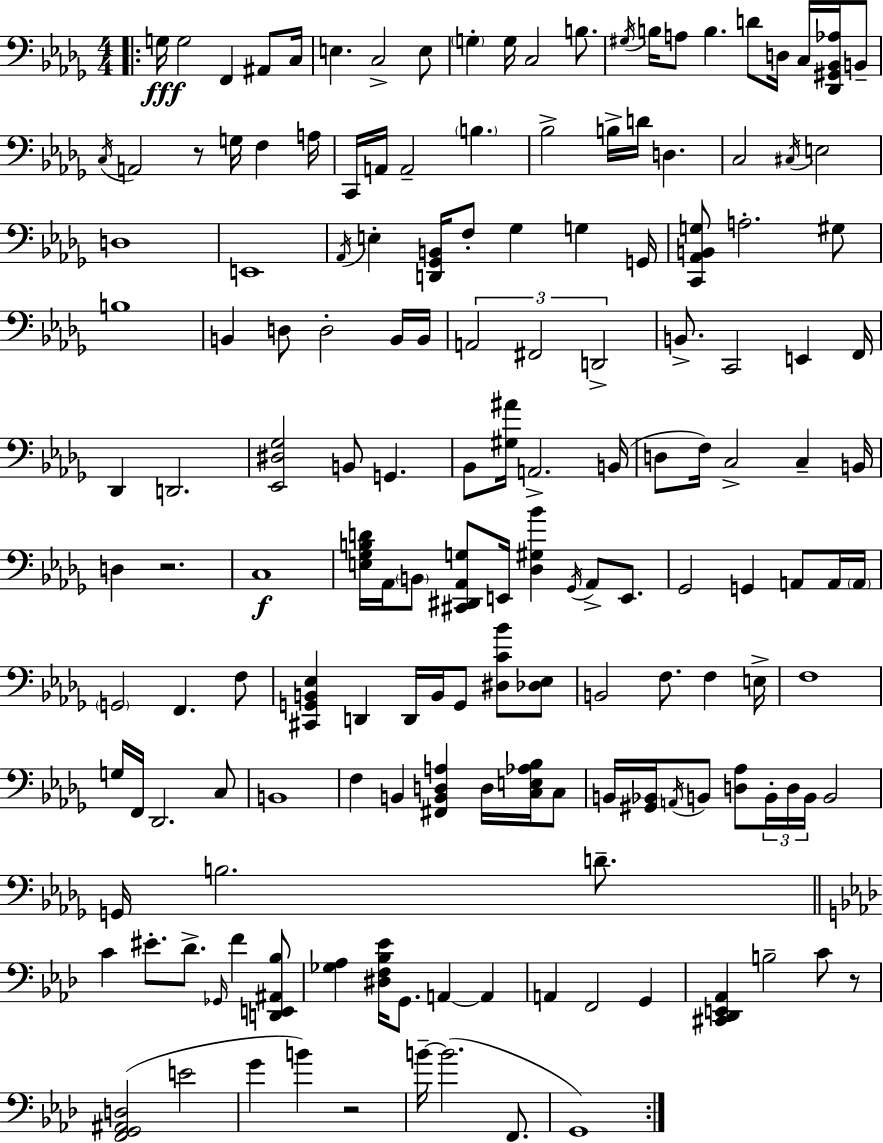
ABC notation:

X:1
T:
M:4/4
L:1/8
K:Bbm clef=bass
|: !fff!=G,/2 =G,4 F,,2 ^A,, C,/2 | =E,3 !accent!C,4 =E, | .=G,2 =G,/2 C,4 =B,3/2 | {/^G,/2} =B,/2 =A, =B,3 =D =D,/2 C,/2 [_D,,^G,,_B,,_A,]/2 !tenuto!=B,, |
{/C,/2} =A,,4 z =G,/2 F,2 =A,/2 | C,,/2 =A,,/2 !tenuto!=A,,4 =B,3 | !accent!B,4 !accent!=B,/2 =D/2 =D,3 | C,4 {/^C,/2} =E,4 |
=D,8 | =E,,8 | {/A,,/2} .=E,2 [=D,,G,,=B,,]/2 .F, G,2 =G,2 =G,,/2 | [C,,A,,=B,,=G,] .=A,6 ^G, |
=B,8 | =B,,2 =D, .=D,4 =B,,/2 =B,,/2 | (3=A,,4 ^F,,4 !accent!=D,,4 | !accent!=B,,3/2 C,,4 =E,,2 F,,/2 |
D,,2 =D,,6 | [E,,^D,G,]4 =B,, =G,,3 | B,, [^G,^A]/2 !accent!=A,,6 (=B,,/2 | =D, F,/2) !accent!C,4 !tenuto!C,2 =B,,/2 |
=D,2 z6 | !f!C,8 | [=E,G,=B,=D]/2 A,,/2 =B,, [^C,,^D,,A,,=G,] =E,,/2 [_D,^G,_B]2 {/_G,,/2} !accent!A,, =E,,3/2 | G,,4 =G,,2 =A,, =A,,/2 =A,,/2 |
=G,,4 F,,3 F, | [^C,,=G,,=B,,E,]2 =D,,2 =D,,/2 =B,,/2 =G,, [^D,=C_B] [_D,E,] | =B,,4 F,3/2 F,2 !accent!=E,/2 | F,8 |
=G,/2 F,,/2 D,,6 C, | =B,,8 | F,2 =B,,2 [^F,,=B,,=D,=A,]2 =D,/2 [C,=E,_A,_B,]/2 C, | =B,,/2 [^G,,_B,,]/2 {/=A,,/2} =B,, [=D,_A,] (3.=B,,/2 =D,/2 =B,,/2 =B,,4 |
=G,,/2 =B,6 !tenuto!=D3/2 ||
K:Fm clef=bass
C2 .^E3/2 !accent!D3/2 {_G,,/2} F2 [=D,,=E,,^A,,B,] | [_G,A,]2 [^D,F,B,E]/2 =G,,3/2 =A,,2- =A,,2 | =A,,2 F,,4 G,,2 | [^C,,D,,=E,,A,,]2 !tenuto!=B,4 =C z |
([F,,G,,^A,,=D,]4 =E4 | G2 =B2) z4 | !tenuto!=B/2- (=B6 F,,3/2 | G,,8) :|